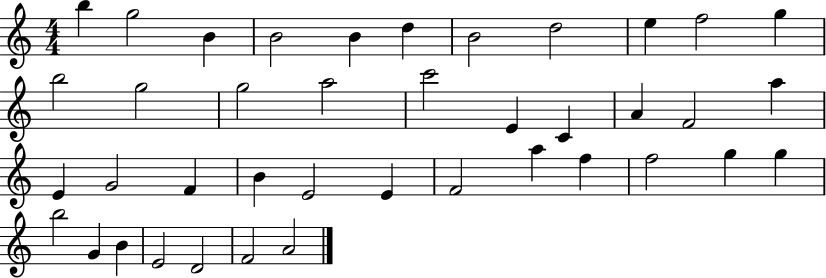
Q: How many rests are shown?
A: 0